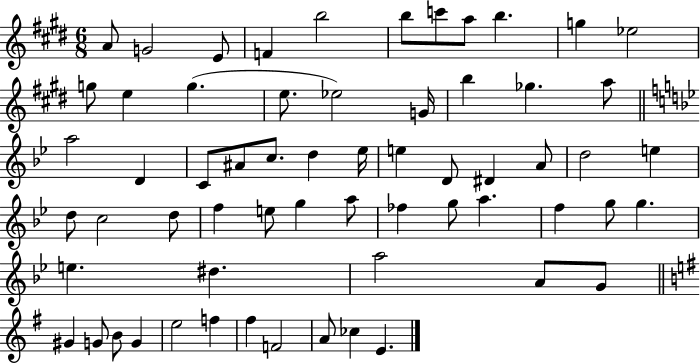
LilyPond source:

{
  \clef treble
  \numericTimeSignature
  \time 6/8
  \key e \major
  a'8 g'2 e'8 | f'4 b''2 | b''8 c'''8 a''8 b''4. | g''4 ees''2 | \break g''8 e''4 g''4.( | e''8. ees''2) g'16 | b''4 ges''4. a''8 | \bar "||" \break \key bes \major a''2 d'4 | c'8 ais'8 c''8. d''4 ees''16 | e''4 d'8 dis'4 a'8 | d''2 e''4 | \break d''8 c''2 d''8 | f''4 e''8 g''4 a''8 | fes''4 g''8 a''4. | f''4 g''8 g''4. | \break e''4. dis''4. | a''2 a'8 g'8 | \bar "||" \break \key g \major gis'4 g'8 b'8 g'4 | e''2 f''4 | fis''4 f'2 | a'8 ces''4 e'4. | \break \bar "|."
}